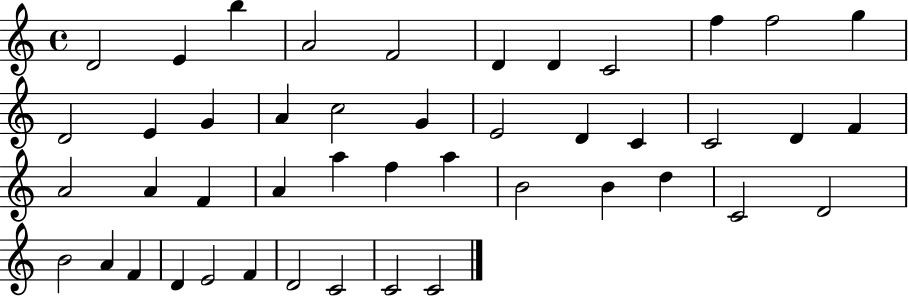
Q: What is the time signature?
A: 4/4